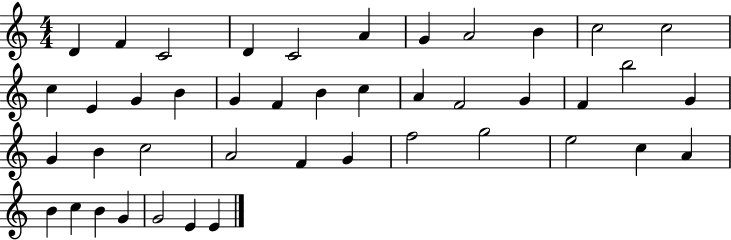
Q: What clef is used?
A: treble